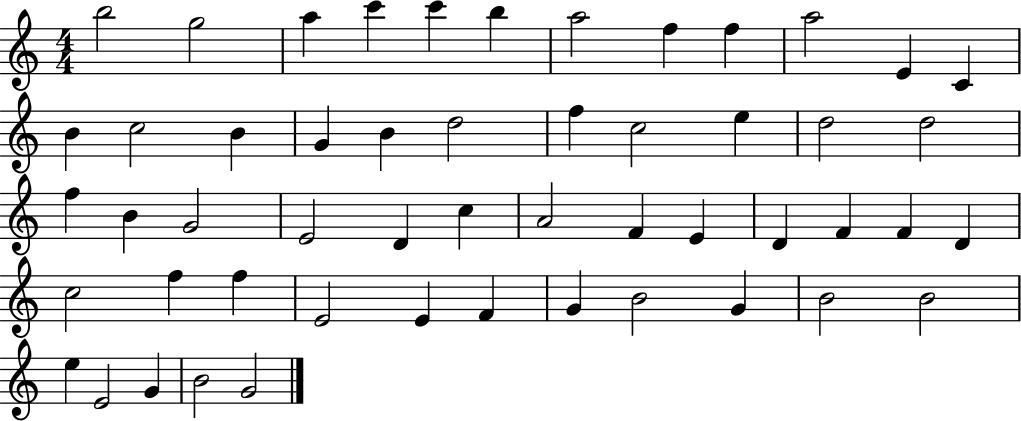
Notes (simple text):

B5/h G5/h A5/q C6/q C6/q B5/q A5/h F5/q F5/q A5/h E4/q C4/q B4/q C5/h B4/q G4/q B4/q D5/h F5/q C5/h E5/q D5/h D5/h F5/q B4/q G4/h E4/h D4/q C5/q A4/h F4/q E4/q D4/q F4/q F4/q D4/q C5/h F5/q F5/q E4/h E4/q F4/q G4/q B4/h G4/q B4/h B4/h E5/q E4/h G4/q B4/h G4/h